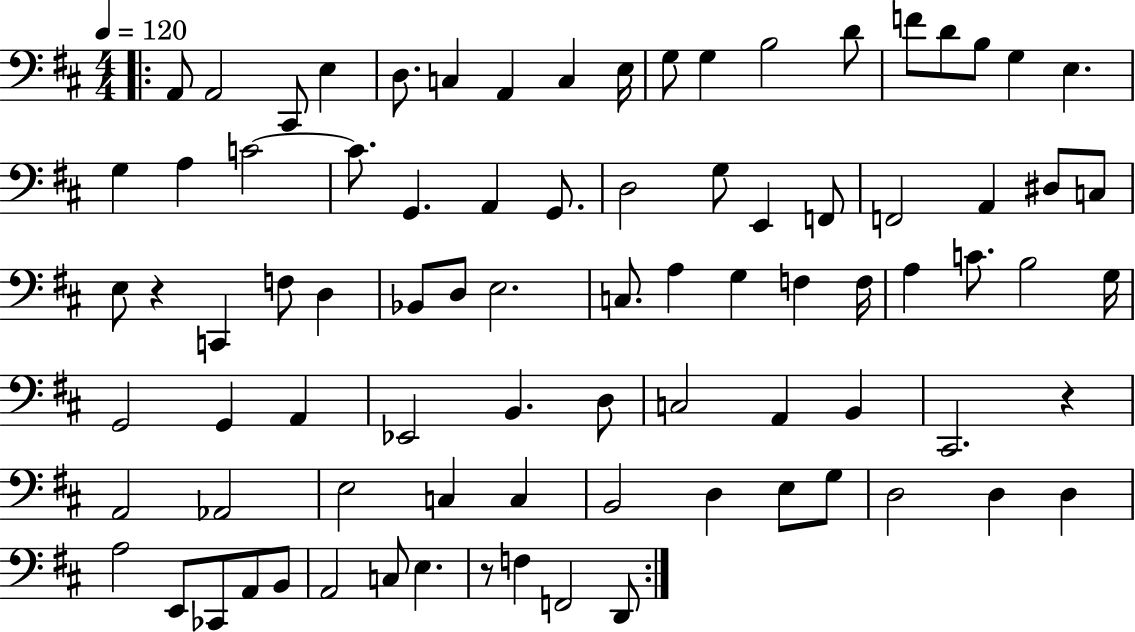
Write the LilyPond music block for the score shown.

{
  \clef bass
  \numericTimeSignature
  \time 4/4
  \key d \major
  \tempo 4 = 120
  \repeat volta 2 { \bar ".|:" a,8 a,2 cis,8 e4 | d8. c4 a,4 c4 e16 | g8 g4 b2 d'8 | f'8 d'8 b8 g4 e4. | \break g4 a4 c'2~ | c'8. g,4. a,4 g,8. | d2 g8 e,4 f,8 | f,2 a,4 dis8 c8 | \break e8 r4 c,4 f8 d4 | bes,8 d8 e2. | c8. a4 g4 f4 f16 | a4 c'8. b2 g16 | \break g,2 g,4 a,4 | ees,2 b,4. d8 | c2 a,4 b,4 | cis,2. r4 | \break a,2 aes,2 | e2 c4 c4 | b,2 d4 e8 g8 | d2 d4 d4 | \break a2 e,8 ces,8 a,8 b,8 | a,2 c8 e4. | r8 f4 f,2 d,8 | }
}